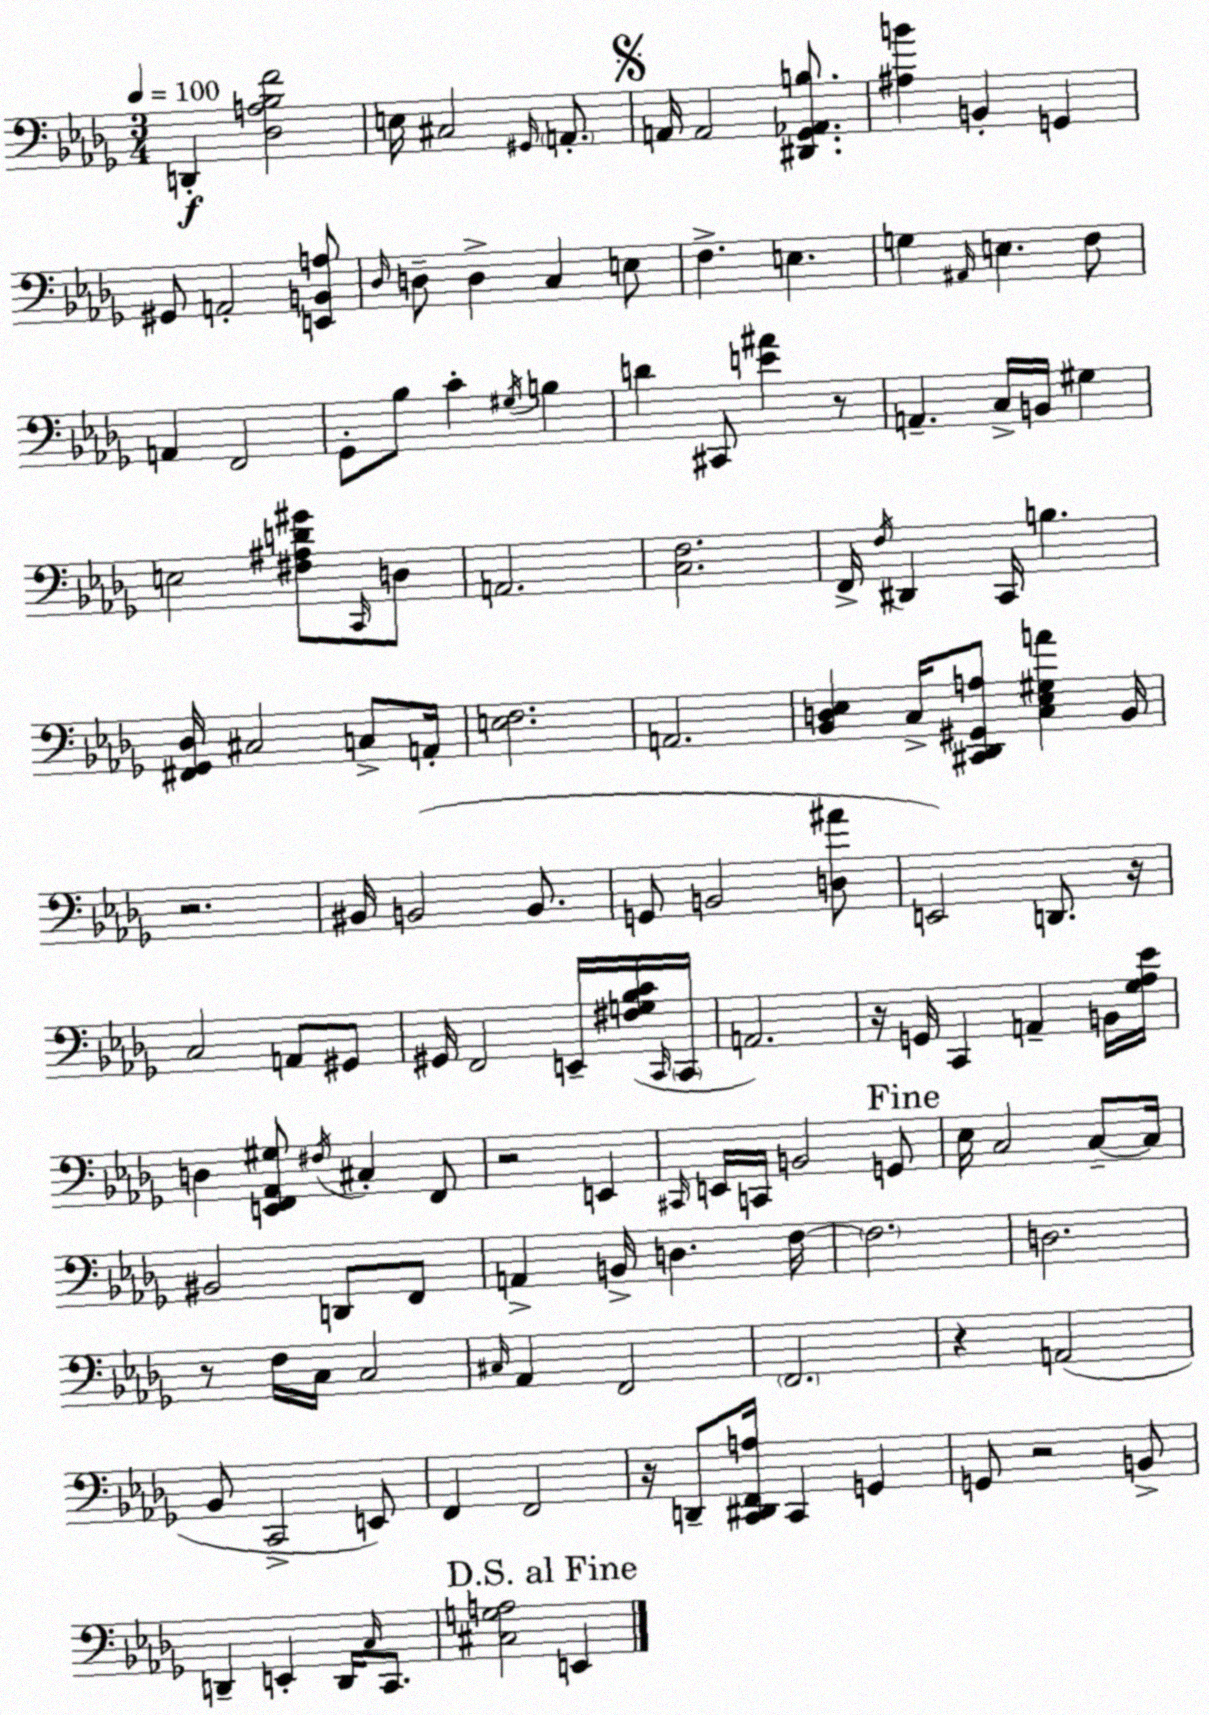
X:1
T:
M:3/4
L:1/8
Q:1/4=100
K:Bbm clef=bass
!f!.=D,,2 [_D,=A,B,F]4 | =E,/2 ^C,4 {^G,,/2} .=A,,3/2 !segno!| =A,,/2 =A,,4 [^D,,G,,_A,,=B,]3/2 | [^A,=B]2 .=B,,2 =G,,2 |
^G,, .=A,,4 [=E,,=B,,=A,] | {D,/2} !tenuto!=D, !accent!=D,2 C,2 =E, | !accent!F,3 =E,3 | =G,2 {^A,,/2} =E,3 F, |
=A,,2 F,,4 | .G,, B, .C2 {/^G,/2} =B,2 | =D2 ^C,, [=E^A]2 z | !tenuto!=A,,3 !accent!C,/2 =B,,/2 ^G,2 |
=E,4 [^F,^A,=D^G] {C,,/2} =D, | =A,,6 | [C,F,]6 | !accent!F,,/2 {/F,/2} ^D,,2 C,,/2 =B,3 |
[^F,,G,,D,]/2 ^C,4 !accent!=C, .=A,,/2 | [=E,F,]6 | =A,,6 | [B,,=D,E,]2 !accent!C,/2 [^C,,_D,,^G,,=A,] [=C,E,^G,=A]2 B,,/2 |
z6 | ^B,,/2 (=B,,4 =B,,3/2 | =G,, =B,,4 [=D,^A] | =E,,4) =D,,3/2 z/2 |
C,4 =A,, ^G,, | ^G,,/2 F,,4 !tenuto!=E,,/2 ([^F,=G,B,C]/2 {C,,/2} C,,/2 | =A,,6) | z/2 =G,,/2 C,,2 !tenuto!=A,,2 =B,,/2 [_G,_A,E]/2 |
=D,2 [=E,,F,,A,,^G,] {/^F,/2} .^C,2 =F,, | z4 =E,,2 | {^C,,/2} =E,,/2 =C,,/2 =B,,4 =G,, "^Fine"| E,/2 C,4 !tenuto!C,- C,/2 |
^B,,4 =D,, F,, | !accent!=A,,2 !accent!=B,,/2 =D,3 F,/2- | F,6 | =D,6 |
z F,/2 C,/2 C,4 | {^C,/2} A,,2 F,,4 | F,,6 | z2 (=A,,4 |
B,, !accent!C,,4 =E,,) | F,,2 F,,4 | z/2 !tenuto!=D,, [C,,^D,,F,,=A,]/2 C,,2 =G,,2 | =G,, z4 !accent!=B,, |
!tenuto!=D,,2 .=E,,2 =D,,/2 {C,/2} C,,3/2 | [^C,=G,=A,]4 =E,,2 "^D.S. al Fine"|]